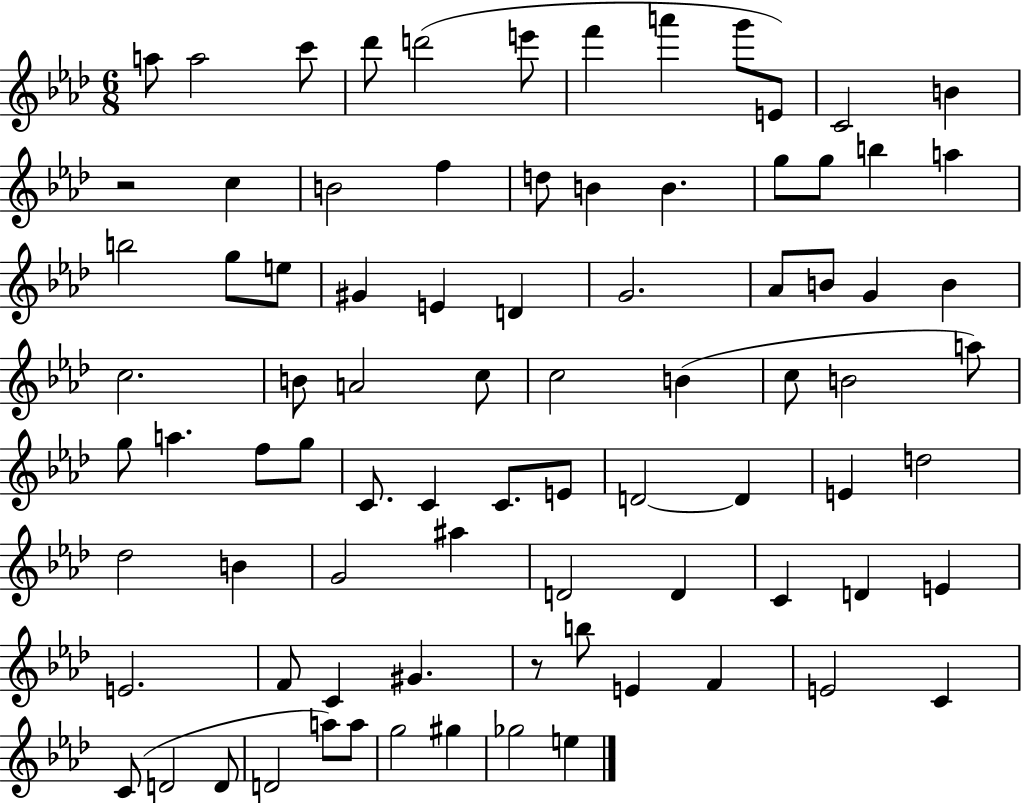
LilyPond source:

{
  \clef treble
  \numericTimeSignature
  \time 6/8
  \key aes \major
  a''8 a''2 c'''8 | des'''8 d'''2( e'''8 | f'''4 a'''4 g'''8 e'8) | c'2 b'4 | \break r2 c''4 | b'2 f''4 | d''8 b'4 b'4. | g''8 g''8 b''4 a''4 | \break b''2 g''8 e''8 | gis'4 e'4 d'4 | g'2. | aes'8 b'8 g'4 b'4 | \break c''2. | b'8 a'2 c''8 | c''2 b'4( | c''8 b'2 a''8) | \break g''8 a''4. f''8 g''8 | c'8. c'4 c'8. e'8 | d'2~ d'4 | e'4 d''2 | \break des''2 b'4 | g'2 ais''4 | d'2 d'4 | c'4 d'4 e'4 | \break e'2. | f'8 c'4 gis'4. | r8 b''8 e'4 f'4 | e'2 c'4 | \break c'8( d'2 d'8 | d'2 a''8) a''8 | g''2 gis''4 | ges''2 e''4 | \break \bar "|."
}